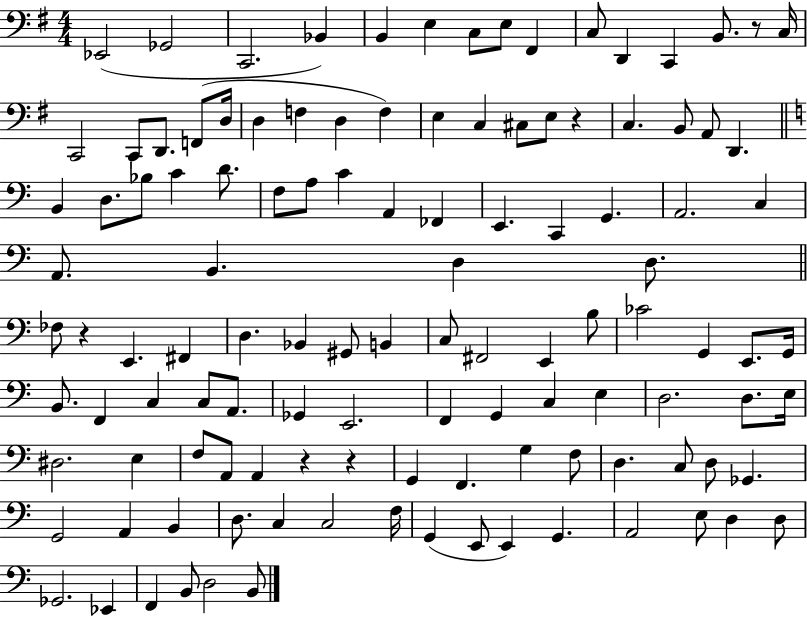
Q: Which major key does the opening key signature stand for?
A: G major